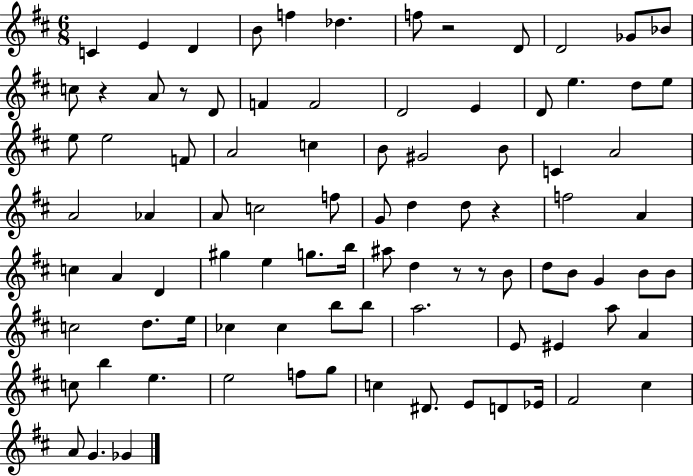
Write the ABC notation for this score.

X:1
T:
M:6/8
L:1/8
K:D
=C2 E2 D2 | B =f2 _d3 | =f z4 D | D4 _G _B |
=c z2 A z D | =F2 =F4 | D4 E2 | D e3 d e |
e e4 =F | A4 =c2 | B ^G4 B | =C2 A4 |
A4 _A2 | A =c4 =f | G d2 d z2 | =f4 A2 |
=c2 A2 D2 | ^g2 e2 =g3/2 b/2 | ^a d2 z z B | d B G2 B B |
=c4 d3/2 e/2 | _c2 _c2 b b | a6 | E ^E2 a A2 |
=c b2 e3 | e4 =f g | =c2 ^D3/2 E =D _E/2 | F4 c2 |
A G3 _G2 |]